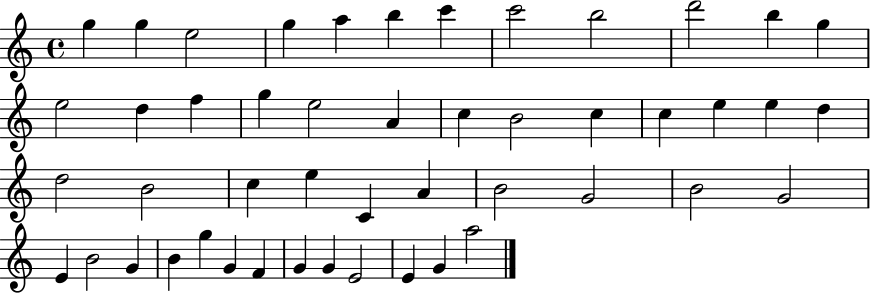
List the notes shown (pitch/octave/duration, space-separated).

G5/q G5/q E5/h G5/q A5/q B5/q C6/q C6/h B5/h D6/h B5/q G5/q E5/h D5/q F5/q G5/q E5/h A4/q C5/q B4/h C5/q C5/q E5/q E5/q D5/q D5/h B4/h C5/q E5/q C4/q A4/q B4/h G4/h B4/h G4/h E4/q B4/h G4/q B4/q G5/q G4/q F4/q G4/q G4/q E4/h E4/q G4/q A5/h